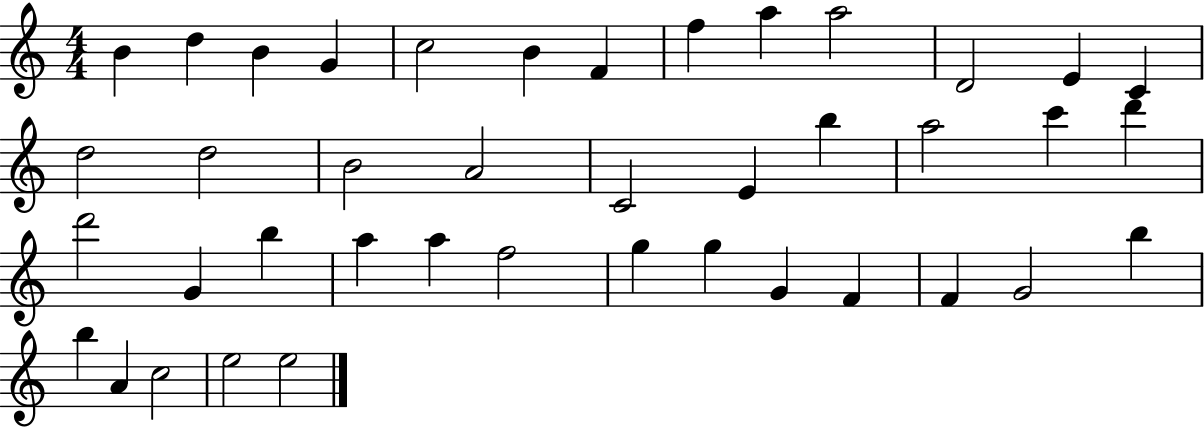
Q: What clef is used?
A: treble